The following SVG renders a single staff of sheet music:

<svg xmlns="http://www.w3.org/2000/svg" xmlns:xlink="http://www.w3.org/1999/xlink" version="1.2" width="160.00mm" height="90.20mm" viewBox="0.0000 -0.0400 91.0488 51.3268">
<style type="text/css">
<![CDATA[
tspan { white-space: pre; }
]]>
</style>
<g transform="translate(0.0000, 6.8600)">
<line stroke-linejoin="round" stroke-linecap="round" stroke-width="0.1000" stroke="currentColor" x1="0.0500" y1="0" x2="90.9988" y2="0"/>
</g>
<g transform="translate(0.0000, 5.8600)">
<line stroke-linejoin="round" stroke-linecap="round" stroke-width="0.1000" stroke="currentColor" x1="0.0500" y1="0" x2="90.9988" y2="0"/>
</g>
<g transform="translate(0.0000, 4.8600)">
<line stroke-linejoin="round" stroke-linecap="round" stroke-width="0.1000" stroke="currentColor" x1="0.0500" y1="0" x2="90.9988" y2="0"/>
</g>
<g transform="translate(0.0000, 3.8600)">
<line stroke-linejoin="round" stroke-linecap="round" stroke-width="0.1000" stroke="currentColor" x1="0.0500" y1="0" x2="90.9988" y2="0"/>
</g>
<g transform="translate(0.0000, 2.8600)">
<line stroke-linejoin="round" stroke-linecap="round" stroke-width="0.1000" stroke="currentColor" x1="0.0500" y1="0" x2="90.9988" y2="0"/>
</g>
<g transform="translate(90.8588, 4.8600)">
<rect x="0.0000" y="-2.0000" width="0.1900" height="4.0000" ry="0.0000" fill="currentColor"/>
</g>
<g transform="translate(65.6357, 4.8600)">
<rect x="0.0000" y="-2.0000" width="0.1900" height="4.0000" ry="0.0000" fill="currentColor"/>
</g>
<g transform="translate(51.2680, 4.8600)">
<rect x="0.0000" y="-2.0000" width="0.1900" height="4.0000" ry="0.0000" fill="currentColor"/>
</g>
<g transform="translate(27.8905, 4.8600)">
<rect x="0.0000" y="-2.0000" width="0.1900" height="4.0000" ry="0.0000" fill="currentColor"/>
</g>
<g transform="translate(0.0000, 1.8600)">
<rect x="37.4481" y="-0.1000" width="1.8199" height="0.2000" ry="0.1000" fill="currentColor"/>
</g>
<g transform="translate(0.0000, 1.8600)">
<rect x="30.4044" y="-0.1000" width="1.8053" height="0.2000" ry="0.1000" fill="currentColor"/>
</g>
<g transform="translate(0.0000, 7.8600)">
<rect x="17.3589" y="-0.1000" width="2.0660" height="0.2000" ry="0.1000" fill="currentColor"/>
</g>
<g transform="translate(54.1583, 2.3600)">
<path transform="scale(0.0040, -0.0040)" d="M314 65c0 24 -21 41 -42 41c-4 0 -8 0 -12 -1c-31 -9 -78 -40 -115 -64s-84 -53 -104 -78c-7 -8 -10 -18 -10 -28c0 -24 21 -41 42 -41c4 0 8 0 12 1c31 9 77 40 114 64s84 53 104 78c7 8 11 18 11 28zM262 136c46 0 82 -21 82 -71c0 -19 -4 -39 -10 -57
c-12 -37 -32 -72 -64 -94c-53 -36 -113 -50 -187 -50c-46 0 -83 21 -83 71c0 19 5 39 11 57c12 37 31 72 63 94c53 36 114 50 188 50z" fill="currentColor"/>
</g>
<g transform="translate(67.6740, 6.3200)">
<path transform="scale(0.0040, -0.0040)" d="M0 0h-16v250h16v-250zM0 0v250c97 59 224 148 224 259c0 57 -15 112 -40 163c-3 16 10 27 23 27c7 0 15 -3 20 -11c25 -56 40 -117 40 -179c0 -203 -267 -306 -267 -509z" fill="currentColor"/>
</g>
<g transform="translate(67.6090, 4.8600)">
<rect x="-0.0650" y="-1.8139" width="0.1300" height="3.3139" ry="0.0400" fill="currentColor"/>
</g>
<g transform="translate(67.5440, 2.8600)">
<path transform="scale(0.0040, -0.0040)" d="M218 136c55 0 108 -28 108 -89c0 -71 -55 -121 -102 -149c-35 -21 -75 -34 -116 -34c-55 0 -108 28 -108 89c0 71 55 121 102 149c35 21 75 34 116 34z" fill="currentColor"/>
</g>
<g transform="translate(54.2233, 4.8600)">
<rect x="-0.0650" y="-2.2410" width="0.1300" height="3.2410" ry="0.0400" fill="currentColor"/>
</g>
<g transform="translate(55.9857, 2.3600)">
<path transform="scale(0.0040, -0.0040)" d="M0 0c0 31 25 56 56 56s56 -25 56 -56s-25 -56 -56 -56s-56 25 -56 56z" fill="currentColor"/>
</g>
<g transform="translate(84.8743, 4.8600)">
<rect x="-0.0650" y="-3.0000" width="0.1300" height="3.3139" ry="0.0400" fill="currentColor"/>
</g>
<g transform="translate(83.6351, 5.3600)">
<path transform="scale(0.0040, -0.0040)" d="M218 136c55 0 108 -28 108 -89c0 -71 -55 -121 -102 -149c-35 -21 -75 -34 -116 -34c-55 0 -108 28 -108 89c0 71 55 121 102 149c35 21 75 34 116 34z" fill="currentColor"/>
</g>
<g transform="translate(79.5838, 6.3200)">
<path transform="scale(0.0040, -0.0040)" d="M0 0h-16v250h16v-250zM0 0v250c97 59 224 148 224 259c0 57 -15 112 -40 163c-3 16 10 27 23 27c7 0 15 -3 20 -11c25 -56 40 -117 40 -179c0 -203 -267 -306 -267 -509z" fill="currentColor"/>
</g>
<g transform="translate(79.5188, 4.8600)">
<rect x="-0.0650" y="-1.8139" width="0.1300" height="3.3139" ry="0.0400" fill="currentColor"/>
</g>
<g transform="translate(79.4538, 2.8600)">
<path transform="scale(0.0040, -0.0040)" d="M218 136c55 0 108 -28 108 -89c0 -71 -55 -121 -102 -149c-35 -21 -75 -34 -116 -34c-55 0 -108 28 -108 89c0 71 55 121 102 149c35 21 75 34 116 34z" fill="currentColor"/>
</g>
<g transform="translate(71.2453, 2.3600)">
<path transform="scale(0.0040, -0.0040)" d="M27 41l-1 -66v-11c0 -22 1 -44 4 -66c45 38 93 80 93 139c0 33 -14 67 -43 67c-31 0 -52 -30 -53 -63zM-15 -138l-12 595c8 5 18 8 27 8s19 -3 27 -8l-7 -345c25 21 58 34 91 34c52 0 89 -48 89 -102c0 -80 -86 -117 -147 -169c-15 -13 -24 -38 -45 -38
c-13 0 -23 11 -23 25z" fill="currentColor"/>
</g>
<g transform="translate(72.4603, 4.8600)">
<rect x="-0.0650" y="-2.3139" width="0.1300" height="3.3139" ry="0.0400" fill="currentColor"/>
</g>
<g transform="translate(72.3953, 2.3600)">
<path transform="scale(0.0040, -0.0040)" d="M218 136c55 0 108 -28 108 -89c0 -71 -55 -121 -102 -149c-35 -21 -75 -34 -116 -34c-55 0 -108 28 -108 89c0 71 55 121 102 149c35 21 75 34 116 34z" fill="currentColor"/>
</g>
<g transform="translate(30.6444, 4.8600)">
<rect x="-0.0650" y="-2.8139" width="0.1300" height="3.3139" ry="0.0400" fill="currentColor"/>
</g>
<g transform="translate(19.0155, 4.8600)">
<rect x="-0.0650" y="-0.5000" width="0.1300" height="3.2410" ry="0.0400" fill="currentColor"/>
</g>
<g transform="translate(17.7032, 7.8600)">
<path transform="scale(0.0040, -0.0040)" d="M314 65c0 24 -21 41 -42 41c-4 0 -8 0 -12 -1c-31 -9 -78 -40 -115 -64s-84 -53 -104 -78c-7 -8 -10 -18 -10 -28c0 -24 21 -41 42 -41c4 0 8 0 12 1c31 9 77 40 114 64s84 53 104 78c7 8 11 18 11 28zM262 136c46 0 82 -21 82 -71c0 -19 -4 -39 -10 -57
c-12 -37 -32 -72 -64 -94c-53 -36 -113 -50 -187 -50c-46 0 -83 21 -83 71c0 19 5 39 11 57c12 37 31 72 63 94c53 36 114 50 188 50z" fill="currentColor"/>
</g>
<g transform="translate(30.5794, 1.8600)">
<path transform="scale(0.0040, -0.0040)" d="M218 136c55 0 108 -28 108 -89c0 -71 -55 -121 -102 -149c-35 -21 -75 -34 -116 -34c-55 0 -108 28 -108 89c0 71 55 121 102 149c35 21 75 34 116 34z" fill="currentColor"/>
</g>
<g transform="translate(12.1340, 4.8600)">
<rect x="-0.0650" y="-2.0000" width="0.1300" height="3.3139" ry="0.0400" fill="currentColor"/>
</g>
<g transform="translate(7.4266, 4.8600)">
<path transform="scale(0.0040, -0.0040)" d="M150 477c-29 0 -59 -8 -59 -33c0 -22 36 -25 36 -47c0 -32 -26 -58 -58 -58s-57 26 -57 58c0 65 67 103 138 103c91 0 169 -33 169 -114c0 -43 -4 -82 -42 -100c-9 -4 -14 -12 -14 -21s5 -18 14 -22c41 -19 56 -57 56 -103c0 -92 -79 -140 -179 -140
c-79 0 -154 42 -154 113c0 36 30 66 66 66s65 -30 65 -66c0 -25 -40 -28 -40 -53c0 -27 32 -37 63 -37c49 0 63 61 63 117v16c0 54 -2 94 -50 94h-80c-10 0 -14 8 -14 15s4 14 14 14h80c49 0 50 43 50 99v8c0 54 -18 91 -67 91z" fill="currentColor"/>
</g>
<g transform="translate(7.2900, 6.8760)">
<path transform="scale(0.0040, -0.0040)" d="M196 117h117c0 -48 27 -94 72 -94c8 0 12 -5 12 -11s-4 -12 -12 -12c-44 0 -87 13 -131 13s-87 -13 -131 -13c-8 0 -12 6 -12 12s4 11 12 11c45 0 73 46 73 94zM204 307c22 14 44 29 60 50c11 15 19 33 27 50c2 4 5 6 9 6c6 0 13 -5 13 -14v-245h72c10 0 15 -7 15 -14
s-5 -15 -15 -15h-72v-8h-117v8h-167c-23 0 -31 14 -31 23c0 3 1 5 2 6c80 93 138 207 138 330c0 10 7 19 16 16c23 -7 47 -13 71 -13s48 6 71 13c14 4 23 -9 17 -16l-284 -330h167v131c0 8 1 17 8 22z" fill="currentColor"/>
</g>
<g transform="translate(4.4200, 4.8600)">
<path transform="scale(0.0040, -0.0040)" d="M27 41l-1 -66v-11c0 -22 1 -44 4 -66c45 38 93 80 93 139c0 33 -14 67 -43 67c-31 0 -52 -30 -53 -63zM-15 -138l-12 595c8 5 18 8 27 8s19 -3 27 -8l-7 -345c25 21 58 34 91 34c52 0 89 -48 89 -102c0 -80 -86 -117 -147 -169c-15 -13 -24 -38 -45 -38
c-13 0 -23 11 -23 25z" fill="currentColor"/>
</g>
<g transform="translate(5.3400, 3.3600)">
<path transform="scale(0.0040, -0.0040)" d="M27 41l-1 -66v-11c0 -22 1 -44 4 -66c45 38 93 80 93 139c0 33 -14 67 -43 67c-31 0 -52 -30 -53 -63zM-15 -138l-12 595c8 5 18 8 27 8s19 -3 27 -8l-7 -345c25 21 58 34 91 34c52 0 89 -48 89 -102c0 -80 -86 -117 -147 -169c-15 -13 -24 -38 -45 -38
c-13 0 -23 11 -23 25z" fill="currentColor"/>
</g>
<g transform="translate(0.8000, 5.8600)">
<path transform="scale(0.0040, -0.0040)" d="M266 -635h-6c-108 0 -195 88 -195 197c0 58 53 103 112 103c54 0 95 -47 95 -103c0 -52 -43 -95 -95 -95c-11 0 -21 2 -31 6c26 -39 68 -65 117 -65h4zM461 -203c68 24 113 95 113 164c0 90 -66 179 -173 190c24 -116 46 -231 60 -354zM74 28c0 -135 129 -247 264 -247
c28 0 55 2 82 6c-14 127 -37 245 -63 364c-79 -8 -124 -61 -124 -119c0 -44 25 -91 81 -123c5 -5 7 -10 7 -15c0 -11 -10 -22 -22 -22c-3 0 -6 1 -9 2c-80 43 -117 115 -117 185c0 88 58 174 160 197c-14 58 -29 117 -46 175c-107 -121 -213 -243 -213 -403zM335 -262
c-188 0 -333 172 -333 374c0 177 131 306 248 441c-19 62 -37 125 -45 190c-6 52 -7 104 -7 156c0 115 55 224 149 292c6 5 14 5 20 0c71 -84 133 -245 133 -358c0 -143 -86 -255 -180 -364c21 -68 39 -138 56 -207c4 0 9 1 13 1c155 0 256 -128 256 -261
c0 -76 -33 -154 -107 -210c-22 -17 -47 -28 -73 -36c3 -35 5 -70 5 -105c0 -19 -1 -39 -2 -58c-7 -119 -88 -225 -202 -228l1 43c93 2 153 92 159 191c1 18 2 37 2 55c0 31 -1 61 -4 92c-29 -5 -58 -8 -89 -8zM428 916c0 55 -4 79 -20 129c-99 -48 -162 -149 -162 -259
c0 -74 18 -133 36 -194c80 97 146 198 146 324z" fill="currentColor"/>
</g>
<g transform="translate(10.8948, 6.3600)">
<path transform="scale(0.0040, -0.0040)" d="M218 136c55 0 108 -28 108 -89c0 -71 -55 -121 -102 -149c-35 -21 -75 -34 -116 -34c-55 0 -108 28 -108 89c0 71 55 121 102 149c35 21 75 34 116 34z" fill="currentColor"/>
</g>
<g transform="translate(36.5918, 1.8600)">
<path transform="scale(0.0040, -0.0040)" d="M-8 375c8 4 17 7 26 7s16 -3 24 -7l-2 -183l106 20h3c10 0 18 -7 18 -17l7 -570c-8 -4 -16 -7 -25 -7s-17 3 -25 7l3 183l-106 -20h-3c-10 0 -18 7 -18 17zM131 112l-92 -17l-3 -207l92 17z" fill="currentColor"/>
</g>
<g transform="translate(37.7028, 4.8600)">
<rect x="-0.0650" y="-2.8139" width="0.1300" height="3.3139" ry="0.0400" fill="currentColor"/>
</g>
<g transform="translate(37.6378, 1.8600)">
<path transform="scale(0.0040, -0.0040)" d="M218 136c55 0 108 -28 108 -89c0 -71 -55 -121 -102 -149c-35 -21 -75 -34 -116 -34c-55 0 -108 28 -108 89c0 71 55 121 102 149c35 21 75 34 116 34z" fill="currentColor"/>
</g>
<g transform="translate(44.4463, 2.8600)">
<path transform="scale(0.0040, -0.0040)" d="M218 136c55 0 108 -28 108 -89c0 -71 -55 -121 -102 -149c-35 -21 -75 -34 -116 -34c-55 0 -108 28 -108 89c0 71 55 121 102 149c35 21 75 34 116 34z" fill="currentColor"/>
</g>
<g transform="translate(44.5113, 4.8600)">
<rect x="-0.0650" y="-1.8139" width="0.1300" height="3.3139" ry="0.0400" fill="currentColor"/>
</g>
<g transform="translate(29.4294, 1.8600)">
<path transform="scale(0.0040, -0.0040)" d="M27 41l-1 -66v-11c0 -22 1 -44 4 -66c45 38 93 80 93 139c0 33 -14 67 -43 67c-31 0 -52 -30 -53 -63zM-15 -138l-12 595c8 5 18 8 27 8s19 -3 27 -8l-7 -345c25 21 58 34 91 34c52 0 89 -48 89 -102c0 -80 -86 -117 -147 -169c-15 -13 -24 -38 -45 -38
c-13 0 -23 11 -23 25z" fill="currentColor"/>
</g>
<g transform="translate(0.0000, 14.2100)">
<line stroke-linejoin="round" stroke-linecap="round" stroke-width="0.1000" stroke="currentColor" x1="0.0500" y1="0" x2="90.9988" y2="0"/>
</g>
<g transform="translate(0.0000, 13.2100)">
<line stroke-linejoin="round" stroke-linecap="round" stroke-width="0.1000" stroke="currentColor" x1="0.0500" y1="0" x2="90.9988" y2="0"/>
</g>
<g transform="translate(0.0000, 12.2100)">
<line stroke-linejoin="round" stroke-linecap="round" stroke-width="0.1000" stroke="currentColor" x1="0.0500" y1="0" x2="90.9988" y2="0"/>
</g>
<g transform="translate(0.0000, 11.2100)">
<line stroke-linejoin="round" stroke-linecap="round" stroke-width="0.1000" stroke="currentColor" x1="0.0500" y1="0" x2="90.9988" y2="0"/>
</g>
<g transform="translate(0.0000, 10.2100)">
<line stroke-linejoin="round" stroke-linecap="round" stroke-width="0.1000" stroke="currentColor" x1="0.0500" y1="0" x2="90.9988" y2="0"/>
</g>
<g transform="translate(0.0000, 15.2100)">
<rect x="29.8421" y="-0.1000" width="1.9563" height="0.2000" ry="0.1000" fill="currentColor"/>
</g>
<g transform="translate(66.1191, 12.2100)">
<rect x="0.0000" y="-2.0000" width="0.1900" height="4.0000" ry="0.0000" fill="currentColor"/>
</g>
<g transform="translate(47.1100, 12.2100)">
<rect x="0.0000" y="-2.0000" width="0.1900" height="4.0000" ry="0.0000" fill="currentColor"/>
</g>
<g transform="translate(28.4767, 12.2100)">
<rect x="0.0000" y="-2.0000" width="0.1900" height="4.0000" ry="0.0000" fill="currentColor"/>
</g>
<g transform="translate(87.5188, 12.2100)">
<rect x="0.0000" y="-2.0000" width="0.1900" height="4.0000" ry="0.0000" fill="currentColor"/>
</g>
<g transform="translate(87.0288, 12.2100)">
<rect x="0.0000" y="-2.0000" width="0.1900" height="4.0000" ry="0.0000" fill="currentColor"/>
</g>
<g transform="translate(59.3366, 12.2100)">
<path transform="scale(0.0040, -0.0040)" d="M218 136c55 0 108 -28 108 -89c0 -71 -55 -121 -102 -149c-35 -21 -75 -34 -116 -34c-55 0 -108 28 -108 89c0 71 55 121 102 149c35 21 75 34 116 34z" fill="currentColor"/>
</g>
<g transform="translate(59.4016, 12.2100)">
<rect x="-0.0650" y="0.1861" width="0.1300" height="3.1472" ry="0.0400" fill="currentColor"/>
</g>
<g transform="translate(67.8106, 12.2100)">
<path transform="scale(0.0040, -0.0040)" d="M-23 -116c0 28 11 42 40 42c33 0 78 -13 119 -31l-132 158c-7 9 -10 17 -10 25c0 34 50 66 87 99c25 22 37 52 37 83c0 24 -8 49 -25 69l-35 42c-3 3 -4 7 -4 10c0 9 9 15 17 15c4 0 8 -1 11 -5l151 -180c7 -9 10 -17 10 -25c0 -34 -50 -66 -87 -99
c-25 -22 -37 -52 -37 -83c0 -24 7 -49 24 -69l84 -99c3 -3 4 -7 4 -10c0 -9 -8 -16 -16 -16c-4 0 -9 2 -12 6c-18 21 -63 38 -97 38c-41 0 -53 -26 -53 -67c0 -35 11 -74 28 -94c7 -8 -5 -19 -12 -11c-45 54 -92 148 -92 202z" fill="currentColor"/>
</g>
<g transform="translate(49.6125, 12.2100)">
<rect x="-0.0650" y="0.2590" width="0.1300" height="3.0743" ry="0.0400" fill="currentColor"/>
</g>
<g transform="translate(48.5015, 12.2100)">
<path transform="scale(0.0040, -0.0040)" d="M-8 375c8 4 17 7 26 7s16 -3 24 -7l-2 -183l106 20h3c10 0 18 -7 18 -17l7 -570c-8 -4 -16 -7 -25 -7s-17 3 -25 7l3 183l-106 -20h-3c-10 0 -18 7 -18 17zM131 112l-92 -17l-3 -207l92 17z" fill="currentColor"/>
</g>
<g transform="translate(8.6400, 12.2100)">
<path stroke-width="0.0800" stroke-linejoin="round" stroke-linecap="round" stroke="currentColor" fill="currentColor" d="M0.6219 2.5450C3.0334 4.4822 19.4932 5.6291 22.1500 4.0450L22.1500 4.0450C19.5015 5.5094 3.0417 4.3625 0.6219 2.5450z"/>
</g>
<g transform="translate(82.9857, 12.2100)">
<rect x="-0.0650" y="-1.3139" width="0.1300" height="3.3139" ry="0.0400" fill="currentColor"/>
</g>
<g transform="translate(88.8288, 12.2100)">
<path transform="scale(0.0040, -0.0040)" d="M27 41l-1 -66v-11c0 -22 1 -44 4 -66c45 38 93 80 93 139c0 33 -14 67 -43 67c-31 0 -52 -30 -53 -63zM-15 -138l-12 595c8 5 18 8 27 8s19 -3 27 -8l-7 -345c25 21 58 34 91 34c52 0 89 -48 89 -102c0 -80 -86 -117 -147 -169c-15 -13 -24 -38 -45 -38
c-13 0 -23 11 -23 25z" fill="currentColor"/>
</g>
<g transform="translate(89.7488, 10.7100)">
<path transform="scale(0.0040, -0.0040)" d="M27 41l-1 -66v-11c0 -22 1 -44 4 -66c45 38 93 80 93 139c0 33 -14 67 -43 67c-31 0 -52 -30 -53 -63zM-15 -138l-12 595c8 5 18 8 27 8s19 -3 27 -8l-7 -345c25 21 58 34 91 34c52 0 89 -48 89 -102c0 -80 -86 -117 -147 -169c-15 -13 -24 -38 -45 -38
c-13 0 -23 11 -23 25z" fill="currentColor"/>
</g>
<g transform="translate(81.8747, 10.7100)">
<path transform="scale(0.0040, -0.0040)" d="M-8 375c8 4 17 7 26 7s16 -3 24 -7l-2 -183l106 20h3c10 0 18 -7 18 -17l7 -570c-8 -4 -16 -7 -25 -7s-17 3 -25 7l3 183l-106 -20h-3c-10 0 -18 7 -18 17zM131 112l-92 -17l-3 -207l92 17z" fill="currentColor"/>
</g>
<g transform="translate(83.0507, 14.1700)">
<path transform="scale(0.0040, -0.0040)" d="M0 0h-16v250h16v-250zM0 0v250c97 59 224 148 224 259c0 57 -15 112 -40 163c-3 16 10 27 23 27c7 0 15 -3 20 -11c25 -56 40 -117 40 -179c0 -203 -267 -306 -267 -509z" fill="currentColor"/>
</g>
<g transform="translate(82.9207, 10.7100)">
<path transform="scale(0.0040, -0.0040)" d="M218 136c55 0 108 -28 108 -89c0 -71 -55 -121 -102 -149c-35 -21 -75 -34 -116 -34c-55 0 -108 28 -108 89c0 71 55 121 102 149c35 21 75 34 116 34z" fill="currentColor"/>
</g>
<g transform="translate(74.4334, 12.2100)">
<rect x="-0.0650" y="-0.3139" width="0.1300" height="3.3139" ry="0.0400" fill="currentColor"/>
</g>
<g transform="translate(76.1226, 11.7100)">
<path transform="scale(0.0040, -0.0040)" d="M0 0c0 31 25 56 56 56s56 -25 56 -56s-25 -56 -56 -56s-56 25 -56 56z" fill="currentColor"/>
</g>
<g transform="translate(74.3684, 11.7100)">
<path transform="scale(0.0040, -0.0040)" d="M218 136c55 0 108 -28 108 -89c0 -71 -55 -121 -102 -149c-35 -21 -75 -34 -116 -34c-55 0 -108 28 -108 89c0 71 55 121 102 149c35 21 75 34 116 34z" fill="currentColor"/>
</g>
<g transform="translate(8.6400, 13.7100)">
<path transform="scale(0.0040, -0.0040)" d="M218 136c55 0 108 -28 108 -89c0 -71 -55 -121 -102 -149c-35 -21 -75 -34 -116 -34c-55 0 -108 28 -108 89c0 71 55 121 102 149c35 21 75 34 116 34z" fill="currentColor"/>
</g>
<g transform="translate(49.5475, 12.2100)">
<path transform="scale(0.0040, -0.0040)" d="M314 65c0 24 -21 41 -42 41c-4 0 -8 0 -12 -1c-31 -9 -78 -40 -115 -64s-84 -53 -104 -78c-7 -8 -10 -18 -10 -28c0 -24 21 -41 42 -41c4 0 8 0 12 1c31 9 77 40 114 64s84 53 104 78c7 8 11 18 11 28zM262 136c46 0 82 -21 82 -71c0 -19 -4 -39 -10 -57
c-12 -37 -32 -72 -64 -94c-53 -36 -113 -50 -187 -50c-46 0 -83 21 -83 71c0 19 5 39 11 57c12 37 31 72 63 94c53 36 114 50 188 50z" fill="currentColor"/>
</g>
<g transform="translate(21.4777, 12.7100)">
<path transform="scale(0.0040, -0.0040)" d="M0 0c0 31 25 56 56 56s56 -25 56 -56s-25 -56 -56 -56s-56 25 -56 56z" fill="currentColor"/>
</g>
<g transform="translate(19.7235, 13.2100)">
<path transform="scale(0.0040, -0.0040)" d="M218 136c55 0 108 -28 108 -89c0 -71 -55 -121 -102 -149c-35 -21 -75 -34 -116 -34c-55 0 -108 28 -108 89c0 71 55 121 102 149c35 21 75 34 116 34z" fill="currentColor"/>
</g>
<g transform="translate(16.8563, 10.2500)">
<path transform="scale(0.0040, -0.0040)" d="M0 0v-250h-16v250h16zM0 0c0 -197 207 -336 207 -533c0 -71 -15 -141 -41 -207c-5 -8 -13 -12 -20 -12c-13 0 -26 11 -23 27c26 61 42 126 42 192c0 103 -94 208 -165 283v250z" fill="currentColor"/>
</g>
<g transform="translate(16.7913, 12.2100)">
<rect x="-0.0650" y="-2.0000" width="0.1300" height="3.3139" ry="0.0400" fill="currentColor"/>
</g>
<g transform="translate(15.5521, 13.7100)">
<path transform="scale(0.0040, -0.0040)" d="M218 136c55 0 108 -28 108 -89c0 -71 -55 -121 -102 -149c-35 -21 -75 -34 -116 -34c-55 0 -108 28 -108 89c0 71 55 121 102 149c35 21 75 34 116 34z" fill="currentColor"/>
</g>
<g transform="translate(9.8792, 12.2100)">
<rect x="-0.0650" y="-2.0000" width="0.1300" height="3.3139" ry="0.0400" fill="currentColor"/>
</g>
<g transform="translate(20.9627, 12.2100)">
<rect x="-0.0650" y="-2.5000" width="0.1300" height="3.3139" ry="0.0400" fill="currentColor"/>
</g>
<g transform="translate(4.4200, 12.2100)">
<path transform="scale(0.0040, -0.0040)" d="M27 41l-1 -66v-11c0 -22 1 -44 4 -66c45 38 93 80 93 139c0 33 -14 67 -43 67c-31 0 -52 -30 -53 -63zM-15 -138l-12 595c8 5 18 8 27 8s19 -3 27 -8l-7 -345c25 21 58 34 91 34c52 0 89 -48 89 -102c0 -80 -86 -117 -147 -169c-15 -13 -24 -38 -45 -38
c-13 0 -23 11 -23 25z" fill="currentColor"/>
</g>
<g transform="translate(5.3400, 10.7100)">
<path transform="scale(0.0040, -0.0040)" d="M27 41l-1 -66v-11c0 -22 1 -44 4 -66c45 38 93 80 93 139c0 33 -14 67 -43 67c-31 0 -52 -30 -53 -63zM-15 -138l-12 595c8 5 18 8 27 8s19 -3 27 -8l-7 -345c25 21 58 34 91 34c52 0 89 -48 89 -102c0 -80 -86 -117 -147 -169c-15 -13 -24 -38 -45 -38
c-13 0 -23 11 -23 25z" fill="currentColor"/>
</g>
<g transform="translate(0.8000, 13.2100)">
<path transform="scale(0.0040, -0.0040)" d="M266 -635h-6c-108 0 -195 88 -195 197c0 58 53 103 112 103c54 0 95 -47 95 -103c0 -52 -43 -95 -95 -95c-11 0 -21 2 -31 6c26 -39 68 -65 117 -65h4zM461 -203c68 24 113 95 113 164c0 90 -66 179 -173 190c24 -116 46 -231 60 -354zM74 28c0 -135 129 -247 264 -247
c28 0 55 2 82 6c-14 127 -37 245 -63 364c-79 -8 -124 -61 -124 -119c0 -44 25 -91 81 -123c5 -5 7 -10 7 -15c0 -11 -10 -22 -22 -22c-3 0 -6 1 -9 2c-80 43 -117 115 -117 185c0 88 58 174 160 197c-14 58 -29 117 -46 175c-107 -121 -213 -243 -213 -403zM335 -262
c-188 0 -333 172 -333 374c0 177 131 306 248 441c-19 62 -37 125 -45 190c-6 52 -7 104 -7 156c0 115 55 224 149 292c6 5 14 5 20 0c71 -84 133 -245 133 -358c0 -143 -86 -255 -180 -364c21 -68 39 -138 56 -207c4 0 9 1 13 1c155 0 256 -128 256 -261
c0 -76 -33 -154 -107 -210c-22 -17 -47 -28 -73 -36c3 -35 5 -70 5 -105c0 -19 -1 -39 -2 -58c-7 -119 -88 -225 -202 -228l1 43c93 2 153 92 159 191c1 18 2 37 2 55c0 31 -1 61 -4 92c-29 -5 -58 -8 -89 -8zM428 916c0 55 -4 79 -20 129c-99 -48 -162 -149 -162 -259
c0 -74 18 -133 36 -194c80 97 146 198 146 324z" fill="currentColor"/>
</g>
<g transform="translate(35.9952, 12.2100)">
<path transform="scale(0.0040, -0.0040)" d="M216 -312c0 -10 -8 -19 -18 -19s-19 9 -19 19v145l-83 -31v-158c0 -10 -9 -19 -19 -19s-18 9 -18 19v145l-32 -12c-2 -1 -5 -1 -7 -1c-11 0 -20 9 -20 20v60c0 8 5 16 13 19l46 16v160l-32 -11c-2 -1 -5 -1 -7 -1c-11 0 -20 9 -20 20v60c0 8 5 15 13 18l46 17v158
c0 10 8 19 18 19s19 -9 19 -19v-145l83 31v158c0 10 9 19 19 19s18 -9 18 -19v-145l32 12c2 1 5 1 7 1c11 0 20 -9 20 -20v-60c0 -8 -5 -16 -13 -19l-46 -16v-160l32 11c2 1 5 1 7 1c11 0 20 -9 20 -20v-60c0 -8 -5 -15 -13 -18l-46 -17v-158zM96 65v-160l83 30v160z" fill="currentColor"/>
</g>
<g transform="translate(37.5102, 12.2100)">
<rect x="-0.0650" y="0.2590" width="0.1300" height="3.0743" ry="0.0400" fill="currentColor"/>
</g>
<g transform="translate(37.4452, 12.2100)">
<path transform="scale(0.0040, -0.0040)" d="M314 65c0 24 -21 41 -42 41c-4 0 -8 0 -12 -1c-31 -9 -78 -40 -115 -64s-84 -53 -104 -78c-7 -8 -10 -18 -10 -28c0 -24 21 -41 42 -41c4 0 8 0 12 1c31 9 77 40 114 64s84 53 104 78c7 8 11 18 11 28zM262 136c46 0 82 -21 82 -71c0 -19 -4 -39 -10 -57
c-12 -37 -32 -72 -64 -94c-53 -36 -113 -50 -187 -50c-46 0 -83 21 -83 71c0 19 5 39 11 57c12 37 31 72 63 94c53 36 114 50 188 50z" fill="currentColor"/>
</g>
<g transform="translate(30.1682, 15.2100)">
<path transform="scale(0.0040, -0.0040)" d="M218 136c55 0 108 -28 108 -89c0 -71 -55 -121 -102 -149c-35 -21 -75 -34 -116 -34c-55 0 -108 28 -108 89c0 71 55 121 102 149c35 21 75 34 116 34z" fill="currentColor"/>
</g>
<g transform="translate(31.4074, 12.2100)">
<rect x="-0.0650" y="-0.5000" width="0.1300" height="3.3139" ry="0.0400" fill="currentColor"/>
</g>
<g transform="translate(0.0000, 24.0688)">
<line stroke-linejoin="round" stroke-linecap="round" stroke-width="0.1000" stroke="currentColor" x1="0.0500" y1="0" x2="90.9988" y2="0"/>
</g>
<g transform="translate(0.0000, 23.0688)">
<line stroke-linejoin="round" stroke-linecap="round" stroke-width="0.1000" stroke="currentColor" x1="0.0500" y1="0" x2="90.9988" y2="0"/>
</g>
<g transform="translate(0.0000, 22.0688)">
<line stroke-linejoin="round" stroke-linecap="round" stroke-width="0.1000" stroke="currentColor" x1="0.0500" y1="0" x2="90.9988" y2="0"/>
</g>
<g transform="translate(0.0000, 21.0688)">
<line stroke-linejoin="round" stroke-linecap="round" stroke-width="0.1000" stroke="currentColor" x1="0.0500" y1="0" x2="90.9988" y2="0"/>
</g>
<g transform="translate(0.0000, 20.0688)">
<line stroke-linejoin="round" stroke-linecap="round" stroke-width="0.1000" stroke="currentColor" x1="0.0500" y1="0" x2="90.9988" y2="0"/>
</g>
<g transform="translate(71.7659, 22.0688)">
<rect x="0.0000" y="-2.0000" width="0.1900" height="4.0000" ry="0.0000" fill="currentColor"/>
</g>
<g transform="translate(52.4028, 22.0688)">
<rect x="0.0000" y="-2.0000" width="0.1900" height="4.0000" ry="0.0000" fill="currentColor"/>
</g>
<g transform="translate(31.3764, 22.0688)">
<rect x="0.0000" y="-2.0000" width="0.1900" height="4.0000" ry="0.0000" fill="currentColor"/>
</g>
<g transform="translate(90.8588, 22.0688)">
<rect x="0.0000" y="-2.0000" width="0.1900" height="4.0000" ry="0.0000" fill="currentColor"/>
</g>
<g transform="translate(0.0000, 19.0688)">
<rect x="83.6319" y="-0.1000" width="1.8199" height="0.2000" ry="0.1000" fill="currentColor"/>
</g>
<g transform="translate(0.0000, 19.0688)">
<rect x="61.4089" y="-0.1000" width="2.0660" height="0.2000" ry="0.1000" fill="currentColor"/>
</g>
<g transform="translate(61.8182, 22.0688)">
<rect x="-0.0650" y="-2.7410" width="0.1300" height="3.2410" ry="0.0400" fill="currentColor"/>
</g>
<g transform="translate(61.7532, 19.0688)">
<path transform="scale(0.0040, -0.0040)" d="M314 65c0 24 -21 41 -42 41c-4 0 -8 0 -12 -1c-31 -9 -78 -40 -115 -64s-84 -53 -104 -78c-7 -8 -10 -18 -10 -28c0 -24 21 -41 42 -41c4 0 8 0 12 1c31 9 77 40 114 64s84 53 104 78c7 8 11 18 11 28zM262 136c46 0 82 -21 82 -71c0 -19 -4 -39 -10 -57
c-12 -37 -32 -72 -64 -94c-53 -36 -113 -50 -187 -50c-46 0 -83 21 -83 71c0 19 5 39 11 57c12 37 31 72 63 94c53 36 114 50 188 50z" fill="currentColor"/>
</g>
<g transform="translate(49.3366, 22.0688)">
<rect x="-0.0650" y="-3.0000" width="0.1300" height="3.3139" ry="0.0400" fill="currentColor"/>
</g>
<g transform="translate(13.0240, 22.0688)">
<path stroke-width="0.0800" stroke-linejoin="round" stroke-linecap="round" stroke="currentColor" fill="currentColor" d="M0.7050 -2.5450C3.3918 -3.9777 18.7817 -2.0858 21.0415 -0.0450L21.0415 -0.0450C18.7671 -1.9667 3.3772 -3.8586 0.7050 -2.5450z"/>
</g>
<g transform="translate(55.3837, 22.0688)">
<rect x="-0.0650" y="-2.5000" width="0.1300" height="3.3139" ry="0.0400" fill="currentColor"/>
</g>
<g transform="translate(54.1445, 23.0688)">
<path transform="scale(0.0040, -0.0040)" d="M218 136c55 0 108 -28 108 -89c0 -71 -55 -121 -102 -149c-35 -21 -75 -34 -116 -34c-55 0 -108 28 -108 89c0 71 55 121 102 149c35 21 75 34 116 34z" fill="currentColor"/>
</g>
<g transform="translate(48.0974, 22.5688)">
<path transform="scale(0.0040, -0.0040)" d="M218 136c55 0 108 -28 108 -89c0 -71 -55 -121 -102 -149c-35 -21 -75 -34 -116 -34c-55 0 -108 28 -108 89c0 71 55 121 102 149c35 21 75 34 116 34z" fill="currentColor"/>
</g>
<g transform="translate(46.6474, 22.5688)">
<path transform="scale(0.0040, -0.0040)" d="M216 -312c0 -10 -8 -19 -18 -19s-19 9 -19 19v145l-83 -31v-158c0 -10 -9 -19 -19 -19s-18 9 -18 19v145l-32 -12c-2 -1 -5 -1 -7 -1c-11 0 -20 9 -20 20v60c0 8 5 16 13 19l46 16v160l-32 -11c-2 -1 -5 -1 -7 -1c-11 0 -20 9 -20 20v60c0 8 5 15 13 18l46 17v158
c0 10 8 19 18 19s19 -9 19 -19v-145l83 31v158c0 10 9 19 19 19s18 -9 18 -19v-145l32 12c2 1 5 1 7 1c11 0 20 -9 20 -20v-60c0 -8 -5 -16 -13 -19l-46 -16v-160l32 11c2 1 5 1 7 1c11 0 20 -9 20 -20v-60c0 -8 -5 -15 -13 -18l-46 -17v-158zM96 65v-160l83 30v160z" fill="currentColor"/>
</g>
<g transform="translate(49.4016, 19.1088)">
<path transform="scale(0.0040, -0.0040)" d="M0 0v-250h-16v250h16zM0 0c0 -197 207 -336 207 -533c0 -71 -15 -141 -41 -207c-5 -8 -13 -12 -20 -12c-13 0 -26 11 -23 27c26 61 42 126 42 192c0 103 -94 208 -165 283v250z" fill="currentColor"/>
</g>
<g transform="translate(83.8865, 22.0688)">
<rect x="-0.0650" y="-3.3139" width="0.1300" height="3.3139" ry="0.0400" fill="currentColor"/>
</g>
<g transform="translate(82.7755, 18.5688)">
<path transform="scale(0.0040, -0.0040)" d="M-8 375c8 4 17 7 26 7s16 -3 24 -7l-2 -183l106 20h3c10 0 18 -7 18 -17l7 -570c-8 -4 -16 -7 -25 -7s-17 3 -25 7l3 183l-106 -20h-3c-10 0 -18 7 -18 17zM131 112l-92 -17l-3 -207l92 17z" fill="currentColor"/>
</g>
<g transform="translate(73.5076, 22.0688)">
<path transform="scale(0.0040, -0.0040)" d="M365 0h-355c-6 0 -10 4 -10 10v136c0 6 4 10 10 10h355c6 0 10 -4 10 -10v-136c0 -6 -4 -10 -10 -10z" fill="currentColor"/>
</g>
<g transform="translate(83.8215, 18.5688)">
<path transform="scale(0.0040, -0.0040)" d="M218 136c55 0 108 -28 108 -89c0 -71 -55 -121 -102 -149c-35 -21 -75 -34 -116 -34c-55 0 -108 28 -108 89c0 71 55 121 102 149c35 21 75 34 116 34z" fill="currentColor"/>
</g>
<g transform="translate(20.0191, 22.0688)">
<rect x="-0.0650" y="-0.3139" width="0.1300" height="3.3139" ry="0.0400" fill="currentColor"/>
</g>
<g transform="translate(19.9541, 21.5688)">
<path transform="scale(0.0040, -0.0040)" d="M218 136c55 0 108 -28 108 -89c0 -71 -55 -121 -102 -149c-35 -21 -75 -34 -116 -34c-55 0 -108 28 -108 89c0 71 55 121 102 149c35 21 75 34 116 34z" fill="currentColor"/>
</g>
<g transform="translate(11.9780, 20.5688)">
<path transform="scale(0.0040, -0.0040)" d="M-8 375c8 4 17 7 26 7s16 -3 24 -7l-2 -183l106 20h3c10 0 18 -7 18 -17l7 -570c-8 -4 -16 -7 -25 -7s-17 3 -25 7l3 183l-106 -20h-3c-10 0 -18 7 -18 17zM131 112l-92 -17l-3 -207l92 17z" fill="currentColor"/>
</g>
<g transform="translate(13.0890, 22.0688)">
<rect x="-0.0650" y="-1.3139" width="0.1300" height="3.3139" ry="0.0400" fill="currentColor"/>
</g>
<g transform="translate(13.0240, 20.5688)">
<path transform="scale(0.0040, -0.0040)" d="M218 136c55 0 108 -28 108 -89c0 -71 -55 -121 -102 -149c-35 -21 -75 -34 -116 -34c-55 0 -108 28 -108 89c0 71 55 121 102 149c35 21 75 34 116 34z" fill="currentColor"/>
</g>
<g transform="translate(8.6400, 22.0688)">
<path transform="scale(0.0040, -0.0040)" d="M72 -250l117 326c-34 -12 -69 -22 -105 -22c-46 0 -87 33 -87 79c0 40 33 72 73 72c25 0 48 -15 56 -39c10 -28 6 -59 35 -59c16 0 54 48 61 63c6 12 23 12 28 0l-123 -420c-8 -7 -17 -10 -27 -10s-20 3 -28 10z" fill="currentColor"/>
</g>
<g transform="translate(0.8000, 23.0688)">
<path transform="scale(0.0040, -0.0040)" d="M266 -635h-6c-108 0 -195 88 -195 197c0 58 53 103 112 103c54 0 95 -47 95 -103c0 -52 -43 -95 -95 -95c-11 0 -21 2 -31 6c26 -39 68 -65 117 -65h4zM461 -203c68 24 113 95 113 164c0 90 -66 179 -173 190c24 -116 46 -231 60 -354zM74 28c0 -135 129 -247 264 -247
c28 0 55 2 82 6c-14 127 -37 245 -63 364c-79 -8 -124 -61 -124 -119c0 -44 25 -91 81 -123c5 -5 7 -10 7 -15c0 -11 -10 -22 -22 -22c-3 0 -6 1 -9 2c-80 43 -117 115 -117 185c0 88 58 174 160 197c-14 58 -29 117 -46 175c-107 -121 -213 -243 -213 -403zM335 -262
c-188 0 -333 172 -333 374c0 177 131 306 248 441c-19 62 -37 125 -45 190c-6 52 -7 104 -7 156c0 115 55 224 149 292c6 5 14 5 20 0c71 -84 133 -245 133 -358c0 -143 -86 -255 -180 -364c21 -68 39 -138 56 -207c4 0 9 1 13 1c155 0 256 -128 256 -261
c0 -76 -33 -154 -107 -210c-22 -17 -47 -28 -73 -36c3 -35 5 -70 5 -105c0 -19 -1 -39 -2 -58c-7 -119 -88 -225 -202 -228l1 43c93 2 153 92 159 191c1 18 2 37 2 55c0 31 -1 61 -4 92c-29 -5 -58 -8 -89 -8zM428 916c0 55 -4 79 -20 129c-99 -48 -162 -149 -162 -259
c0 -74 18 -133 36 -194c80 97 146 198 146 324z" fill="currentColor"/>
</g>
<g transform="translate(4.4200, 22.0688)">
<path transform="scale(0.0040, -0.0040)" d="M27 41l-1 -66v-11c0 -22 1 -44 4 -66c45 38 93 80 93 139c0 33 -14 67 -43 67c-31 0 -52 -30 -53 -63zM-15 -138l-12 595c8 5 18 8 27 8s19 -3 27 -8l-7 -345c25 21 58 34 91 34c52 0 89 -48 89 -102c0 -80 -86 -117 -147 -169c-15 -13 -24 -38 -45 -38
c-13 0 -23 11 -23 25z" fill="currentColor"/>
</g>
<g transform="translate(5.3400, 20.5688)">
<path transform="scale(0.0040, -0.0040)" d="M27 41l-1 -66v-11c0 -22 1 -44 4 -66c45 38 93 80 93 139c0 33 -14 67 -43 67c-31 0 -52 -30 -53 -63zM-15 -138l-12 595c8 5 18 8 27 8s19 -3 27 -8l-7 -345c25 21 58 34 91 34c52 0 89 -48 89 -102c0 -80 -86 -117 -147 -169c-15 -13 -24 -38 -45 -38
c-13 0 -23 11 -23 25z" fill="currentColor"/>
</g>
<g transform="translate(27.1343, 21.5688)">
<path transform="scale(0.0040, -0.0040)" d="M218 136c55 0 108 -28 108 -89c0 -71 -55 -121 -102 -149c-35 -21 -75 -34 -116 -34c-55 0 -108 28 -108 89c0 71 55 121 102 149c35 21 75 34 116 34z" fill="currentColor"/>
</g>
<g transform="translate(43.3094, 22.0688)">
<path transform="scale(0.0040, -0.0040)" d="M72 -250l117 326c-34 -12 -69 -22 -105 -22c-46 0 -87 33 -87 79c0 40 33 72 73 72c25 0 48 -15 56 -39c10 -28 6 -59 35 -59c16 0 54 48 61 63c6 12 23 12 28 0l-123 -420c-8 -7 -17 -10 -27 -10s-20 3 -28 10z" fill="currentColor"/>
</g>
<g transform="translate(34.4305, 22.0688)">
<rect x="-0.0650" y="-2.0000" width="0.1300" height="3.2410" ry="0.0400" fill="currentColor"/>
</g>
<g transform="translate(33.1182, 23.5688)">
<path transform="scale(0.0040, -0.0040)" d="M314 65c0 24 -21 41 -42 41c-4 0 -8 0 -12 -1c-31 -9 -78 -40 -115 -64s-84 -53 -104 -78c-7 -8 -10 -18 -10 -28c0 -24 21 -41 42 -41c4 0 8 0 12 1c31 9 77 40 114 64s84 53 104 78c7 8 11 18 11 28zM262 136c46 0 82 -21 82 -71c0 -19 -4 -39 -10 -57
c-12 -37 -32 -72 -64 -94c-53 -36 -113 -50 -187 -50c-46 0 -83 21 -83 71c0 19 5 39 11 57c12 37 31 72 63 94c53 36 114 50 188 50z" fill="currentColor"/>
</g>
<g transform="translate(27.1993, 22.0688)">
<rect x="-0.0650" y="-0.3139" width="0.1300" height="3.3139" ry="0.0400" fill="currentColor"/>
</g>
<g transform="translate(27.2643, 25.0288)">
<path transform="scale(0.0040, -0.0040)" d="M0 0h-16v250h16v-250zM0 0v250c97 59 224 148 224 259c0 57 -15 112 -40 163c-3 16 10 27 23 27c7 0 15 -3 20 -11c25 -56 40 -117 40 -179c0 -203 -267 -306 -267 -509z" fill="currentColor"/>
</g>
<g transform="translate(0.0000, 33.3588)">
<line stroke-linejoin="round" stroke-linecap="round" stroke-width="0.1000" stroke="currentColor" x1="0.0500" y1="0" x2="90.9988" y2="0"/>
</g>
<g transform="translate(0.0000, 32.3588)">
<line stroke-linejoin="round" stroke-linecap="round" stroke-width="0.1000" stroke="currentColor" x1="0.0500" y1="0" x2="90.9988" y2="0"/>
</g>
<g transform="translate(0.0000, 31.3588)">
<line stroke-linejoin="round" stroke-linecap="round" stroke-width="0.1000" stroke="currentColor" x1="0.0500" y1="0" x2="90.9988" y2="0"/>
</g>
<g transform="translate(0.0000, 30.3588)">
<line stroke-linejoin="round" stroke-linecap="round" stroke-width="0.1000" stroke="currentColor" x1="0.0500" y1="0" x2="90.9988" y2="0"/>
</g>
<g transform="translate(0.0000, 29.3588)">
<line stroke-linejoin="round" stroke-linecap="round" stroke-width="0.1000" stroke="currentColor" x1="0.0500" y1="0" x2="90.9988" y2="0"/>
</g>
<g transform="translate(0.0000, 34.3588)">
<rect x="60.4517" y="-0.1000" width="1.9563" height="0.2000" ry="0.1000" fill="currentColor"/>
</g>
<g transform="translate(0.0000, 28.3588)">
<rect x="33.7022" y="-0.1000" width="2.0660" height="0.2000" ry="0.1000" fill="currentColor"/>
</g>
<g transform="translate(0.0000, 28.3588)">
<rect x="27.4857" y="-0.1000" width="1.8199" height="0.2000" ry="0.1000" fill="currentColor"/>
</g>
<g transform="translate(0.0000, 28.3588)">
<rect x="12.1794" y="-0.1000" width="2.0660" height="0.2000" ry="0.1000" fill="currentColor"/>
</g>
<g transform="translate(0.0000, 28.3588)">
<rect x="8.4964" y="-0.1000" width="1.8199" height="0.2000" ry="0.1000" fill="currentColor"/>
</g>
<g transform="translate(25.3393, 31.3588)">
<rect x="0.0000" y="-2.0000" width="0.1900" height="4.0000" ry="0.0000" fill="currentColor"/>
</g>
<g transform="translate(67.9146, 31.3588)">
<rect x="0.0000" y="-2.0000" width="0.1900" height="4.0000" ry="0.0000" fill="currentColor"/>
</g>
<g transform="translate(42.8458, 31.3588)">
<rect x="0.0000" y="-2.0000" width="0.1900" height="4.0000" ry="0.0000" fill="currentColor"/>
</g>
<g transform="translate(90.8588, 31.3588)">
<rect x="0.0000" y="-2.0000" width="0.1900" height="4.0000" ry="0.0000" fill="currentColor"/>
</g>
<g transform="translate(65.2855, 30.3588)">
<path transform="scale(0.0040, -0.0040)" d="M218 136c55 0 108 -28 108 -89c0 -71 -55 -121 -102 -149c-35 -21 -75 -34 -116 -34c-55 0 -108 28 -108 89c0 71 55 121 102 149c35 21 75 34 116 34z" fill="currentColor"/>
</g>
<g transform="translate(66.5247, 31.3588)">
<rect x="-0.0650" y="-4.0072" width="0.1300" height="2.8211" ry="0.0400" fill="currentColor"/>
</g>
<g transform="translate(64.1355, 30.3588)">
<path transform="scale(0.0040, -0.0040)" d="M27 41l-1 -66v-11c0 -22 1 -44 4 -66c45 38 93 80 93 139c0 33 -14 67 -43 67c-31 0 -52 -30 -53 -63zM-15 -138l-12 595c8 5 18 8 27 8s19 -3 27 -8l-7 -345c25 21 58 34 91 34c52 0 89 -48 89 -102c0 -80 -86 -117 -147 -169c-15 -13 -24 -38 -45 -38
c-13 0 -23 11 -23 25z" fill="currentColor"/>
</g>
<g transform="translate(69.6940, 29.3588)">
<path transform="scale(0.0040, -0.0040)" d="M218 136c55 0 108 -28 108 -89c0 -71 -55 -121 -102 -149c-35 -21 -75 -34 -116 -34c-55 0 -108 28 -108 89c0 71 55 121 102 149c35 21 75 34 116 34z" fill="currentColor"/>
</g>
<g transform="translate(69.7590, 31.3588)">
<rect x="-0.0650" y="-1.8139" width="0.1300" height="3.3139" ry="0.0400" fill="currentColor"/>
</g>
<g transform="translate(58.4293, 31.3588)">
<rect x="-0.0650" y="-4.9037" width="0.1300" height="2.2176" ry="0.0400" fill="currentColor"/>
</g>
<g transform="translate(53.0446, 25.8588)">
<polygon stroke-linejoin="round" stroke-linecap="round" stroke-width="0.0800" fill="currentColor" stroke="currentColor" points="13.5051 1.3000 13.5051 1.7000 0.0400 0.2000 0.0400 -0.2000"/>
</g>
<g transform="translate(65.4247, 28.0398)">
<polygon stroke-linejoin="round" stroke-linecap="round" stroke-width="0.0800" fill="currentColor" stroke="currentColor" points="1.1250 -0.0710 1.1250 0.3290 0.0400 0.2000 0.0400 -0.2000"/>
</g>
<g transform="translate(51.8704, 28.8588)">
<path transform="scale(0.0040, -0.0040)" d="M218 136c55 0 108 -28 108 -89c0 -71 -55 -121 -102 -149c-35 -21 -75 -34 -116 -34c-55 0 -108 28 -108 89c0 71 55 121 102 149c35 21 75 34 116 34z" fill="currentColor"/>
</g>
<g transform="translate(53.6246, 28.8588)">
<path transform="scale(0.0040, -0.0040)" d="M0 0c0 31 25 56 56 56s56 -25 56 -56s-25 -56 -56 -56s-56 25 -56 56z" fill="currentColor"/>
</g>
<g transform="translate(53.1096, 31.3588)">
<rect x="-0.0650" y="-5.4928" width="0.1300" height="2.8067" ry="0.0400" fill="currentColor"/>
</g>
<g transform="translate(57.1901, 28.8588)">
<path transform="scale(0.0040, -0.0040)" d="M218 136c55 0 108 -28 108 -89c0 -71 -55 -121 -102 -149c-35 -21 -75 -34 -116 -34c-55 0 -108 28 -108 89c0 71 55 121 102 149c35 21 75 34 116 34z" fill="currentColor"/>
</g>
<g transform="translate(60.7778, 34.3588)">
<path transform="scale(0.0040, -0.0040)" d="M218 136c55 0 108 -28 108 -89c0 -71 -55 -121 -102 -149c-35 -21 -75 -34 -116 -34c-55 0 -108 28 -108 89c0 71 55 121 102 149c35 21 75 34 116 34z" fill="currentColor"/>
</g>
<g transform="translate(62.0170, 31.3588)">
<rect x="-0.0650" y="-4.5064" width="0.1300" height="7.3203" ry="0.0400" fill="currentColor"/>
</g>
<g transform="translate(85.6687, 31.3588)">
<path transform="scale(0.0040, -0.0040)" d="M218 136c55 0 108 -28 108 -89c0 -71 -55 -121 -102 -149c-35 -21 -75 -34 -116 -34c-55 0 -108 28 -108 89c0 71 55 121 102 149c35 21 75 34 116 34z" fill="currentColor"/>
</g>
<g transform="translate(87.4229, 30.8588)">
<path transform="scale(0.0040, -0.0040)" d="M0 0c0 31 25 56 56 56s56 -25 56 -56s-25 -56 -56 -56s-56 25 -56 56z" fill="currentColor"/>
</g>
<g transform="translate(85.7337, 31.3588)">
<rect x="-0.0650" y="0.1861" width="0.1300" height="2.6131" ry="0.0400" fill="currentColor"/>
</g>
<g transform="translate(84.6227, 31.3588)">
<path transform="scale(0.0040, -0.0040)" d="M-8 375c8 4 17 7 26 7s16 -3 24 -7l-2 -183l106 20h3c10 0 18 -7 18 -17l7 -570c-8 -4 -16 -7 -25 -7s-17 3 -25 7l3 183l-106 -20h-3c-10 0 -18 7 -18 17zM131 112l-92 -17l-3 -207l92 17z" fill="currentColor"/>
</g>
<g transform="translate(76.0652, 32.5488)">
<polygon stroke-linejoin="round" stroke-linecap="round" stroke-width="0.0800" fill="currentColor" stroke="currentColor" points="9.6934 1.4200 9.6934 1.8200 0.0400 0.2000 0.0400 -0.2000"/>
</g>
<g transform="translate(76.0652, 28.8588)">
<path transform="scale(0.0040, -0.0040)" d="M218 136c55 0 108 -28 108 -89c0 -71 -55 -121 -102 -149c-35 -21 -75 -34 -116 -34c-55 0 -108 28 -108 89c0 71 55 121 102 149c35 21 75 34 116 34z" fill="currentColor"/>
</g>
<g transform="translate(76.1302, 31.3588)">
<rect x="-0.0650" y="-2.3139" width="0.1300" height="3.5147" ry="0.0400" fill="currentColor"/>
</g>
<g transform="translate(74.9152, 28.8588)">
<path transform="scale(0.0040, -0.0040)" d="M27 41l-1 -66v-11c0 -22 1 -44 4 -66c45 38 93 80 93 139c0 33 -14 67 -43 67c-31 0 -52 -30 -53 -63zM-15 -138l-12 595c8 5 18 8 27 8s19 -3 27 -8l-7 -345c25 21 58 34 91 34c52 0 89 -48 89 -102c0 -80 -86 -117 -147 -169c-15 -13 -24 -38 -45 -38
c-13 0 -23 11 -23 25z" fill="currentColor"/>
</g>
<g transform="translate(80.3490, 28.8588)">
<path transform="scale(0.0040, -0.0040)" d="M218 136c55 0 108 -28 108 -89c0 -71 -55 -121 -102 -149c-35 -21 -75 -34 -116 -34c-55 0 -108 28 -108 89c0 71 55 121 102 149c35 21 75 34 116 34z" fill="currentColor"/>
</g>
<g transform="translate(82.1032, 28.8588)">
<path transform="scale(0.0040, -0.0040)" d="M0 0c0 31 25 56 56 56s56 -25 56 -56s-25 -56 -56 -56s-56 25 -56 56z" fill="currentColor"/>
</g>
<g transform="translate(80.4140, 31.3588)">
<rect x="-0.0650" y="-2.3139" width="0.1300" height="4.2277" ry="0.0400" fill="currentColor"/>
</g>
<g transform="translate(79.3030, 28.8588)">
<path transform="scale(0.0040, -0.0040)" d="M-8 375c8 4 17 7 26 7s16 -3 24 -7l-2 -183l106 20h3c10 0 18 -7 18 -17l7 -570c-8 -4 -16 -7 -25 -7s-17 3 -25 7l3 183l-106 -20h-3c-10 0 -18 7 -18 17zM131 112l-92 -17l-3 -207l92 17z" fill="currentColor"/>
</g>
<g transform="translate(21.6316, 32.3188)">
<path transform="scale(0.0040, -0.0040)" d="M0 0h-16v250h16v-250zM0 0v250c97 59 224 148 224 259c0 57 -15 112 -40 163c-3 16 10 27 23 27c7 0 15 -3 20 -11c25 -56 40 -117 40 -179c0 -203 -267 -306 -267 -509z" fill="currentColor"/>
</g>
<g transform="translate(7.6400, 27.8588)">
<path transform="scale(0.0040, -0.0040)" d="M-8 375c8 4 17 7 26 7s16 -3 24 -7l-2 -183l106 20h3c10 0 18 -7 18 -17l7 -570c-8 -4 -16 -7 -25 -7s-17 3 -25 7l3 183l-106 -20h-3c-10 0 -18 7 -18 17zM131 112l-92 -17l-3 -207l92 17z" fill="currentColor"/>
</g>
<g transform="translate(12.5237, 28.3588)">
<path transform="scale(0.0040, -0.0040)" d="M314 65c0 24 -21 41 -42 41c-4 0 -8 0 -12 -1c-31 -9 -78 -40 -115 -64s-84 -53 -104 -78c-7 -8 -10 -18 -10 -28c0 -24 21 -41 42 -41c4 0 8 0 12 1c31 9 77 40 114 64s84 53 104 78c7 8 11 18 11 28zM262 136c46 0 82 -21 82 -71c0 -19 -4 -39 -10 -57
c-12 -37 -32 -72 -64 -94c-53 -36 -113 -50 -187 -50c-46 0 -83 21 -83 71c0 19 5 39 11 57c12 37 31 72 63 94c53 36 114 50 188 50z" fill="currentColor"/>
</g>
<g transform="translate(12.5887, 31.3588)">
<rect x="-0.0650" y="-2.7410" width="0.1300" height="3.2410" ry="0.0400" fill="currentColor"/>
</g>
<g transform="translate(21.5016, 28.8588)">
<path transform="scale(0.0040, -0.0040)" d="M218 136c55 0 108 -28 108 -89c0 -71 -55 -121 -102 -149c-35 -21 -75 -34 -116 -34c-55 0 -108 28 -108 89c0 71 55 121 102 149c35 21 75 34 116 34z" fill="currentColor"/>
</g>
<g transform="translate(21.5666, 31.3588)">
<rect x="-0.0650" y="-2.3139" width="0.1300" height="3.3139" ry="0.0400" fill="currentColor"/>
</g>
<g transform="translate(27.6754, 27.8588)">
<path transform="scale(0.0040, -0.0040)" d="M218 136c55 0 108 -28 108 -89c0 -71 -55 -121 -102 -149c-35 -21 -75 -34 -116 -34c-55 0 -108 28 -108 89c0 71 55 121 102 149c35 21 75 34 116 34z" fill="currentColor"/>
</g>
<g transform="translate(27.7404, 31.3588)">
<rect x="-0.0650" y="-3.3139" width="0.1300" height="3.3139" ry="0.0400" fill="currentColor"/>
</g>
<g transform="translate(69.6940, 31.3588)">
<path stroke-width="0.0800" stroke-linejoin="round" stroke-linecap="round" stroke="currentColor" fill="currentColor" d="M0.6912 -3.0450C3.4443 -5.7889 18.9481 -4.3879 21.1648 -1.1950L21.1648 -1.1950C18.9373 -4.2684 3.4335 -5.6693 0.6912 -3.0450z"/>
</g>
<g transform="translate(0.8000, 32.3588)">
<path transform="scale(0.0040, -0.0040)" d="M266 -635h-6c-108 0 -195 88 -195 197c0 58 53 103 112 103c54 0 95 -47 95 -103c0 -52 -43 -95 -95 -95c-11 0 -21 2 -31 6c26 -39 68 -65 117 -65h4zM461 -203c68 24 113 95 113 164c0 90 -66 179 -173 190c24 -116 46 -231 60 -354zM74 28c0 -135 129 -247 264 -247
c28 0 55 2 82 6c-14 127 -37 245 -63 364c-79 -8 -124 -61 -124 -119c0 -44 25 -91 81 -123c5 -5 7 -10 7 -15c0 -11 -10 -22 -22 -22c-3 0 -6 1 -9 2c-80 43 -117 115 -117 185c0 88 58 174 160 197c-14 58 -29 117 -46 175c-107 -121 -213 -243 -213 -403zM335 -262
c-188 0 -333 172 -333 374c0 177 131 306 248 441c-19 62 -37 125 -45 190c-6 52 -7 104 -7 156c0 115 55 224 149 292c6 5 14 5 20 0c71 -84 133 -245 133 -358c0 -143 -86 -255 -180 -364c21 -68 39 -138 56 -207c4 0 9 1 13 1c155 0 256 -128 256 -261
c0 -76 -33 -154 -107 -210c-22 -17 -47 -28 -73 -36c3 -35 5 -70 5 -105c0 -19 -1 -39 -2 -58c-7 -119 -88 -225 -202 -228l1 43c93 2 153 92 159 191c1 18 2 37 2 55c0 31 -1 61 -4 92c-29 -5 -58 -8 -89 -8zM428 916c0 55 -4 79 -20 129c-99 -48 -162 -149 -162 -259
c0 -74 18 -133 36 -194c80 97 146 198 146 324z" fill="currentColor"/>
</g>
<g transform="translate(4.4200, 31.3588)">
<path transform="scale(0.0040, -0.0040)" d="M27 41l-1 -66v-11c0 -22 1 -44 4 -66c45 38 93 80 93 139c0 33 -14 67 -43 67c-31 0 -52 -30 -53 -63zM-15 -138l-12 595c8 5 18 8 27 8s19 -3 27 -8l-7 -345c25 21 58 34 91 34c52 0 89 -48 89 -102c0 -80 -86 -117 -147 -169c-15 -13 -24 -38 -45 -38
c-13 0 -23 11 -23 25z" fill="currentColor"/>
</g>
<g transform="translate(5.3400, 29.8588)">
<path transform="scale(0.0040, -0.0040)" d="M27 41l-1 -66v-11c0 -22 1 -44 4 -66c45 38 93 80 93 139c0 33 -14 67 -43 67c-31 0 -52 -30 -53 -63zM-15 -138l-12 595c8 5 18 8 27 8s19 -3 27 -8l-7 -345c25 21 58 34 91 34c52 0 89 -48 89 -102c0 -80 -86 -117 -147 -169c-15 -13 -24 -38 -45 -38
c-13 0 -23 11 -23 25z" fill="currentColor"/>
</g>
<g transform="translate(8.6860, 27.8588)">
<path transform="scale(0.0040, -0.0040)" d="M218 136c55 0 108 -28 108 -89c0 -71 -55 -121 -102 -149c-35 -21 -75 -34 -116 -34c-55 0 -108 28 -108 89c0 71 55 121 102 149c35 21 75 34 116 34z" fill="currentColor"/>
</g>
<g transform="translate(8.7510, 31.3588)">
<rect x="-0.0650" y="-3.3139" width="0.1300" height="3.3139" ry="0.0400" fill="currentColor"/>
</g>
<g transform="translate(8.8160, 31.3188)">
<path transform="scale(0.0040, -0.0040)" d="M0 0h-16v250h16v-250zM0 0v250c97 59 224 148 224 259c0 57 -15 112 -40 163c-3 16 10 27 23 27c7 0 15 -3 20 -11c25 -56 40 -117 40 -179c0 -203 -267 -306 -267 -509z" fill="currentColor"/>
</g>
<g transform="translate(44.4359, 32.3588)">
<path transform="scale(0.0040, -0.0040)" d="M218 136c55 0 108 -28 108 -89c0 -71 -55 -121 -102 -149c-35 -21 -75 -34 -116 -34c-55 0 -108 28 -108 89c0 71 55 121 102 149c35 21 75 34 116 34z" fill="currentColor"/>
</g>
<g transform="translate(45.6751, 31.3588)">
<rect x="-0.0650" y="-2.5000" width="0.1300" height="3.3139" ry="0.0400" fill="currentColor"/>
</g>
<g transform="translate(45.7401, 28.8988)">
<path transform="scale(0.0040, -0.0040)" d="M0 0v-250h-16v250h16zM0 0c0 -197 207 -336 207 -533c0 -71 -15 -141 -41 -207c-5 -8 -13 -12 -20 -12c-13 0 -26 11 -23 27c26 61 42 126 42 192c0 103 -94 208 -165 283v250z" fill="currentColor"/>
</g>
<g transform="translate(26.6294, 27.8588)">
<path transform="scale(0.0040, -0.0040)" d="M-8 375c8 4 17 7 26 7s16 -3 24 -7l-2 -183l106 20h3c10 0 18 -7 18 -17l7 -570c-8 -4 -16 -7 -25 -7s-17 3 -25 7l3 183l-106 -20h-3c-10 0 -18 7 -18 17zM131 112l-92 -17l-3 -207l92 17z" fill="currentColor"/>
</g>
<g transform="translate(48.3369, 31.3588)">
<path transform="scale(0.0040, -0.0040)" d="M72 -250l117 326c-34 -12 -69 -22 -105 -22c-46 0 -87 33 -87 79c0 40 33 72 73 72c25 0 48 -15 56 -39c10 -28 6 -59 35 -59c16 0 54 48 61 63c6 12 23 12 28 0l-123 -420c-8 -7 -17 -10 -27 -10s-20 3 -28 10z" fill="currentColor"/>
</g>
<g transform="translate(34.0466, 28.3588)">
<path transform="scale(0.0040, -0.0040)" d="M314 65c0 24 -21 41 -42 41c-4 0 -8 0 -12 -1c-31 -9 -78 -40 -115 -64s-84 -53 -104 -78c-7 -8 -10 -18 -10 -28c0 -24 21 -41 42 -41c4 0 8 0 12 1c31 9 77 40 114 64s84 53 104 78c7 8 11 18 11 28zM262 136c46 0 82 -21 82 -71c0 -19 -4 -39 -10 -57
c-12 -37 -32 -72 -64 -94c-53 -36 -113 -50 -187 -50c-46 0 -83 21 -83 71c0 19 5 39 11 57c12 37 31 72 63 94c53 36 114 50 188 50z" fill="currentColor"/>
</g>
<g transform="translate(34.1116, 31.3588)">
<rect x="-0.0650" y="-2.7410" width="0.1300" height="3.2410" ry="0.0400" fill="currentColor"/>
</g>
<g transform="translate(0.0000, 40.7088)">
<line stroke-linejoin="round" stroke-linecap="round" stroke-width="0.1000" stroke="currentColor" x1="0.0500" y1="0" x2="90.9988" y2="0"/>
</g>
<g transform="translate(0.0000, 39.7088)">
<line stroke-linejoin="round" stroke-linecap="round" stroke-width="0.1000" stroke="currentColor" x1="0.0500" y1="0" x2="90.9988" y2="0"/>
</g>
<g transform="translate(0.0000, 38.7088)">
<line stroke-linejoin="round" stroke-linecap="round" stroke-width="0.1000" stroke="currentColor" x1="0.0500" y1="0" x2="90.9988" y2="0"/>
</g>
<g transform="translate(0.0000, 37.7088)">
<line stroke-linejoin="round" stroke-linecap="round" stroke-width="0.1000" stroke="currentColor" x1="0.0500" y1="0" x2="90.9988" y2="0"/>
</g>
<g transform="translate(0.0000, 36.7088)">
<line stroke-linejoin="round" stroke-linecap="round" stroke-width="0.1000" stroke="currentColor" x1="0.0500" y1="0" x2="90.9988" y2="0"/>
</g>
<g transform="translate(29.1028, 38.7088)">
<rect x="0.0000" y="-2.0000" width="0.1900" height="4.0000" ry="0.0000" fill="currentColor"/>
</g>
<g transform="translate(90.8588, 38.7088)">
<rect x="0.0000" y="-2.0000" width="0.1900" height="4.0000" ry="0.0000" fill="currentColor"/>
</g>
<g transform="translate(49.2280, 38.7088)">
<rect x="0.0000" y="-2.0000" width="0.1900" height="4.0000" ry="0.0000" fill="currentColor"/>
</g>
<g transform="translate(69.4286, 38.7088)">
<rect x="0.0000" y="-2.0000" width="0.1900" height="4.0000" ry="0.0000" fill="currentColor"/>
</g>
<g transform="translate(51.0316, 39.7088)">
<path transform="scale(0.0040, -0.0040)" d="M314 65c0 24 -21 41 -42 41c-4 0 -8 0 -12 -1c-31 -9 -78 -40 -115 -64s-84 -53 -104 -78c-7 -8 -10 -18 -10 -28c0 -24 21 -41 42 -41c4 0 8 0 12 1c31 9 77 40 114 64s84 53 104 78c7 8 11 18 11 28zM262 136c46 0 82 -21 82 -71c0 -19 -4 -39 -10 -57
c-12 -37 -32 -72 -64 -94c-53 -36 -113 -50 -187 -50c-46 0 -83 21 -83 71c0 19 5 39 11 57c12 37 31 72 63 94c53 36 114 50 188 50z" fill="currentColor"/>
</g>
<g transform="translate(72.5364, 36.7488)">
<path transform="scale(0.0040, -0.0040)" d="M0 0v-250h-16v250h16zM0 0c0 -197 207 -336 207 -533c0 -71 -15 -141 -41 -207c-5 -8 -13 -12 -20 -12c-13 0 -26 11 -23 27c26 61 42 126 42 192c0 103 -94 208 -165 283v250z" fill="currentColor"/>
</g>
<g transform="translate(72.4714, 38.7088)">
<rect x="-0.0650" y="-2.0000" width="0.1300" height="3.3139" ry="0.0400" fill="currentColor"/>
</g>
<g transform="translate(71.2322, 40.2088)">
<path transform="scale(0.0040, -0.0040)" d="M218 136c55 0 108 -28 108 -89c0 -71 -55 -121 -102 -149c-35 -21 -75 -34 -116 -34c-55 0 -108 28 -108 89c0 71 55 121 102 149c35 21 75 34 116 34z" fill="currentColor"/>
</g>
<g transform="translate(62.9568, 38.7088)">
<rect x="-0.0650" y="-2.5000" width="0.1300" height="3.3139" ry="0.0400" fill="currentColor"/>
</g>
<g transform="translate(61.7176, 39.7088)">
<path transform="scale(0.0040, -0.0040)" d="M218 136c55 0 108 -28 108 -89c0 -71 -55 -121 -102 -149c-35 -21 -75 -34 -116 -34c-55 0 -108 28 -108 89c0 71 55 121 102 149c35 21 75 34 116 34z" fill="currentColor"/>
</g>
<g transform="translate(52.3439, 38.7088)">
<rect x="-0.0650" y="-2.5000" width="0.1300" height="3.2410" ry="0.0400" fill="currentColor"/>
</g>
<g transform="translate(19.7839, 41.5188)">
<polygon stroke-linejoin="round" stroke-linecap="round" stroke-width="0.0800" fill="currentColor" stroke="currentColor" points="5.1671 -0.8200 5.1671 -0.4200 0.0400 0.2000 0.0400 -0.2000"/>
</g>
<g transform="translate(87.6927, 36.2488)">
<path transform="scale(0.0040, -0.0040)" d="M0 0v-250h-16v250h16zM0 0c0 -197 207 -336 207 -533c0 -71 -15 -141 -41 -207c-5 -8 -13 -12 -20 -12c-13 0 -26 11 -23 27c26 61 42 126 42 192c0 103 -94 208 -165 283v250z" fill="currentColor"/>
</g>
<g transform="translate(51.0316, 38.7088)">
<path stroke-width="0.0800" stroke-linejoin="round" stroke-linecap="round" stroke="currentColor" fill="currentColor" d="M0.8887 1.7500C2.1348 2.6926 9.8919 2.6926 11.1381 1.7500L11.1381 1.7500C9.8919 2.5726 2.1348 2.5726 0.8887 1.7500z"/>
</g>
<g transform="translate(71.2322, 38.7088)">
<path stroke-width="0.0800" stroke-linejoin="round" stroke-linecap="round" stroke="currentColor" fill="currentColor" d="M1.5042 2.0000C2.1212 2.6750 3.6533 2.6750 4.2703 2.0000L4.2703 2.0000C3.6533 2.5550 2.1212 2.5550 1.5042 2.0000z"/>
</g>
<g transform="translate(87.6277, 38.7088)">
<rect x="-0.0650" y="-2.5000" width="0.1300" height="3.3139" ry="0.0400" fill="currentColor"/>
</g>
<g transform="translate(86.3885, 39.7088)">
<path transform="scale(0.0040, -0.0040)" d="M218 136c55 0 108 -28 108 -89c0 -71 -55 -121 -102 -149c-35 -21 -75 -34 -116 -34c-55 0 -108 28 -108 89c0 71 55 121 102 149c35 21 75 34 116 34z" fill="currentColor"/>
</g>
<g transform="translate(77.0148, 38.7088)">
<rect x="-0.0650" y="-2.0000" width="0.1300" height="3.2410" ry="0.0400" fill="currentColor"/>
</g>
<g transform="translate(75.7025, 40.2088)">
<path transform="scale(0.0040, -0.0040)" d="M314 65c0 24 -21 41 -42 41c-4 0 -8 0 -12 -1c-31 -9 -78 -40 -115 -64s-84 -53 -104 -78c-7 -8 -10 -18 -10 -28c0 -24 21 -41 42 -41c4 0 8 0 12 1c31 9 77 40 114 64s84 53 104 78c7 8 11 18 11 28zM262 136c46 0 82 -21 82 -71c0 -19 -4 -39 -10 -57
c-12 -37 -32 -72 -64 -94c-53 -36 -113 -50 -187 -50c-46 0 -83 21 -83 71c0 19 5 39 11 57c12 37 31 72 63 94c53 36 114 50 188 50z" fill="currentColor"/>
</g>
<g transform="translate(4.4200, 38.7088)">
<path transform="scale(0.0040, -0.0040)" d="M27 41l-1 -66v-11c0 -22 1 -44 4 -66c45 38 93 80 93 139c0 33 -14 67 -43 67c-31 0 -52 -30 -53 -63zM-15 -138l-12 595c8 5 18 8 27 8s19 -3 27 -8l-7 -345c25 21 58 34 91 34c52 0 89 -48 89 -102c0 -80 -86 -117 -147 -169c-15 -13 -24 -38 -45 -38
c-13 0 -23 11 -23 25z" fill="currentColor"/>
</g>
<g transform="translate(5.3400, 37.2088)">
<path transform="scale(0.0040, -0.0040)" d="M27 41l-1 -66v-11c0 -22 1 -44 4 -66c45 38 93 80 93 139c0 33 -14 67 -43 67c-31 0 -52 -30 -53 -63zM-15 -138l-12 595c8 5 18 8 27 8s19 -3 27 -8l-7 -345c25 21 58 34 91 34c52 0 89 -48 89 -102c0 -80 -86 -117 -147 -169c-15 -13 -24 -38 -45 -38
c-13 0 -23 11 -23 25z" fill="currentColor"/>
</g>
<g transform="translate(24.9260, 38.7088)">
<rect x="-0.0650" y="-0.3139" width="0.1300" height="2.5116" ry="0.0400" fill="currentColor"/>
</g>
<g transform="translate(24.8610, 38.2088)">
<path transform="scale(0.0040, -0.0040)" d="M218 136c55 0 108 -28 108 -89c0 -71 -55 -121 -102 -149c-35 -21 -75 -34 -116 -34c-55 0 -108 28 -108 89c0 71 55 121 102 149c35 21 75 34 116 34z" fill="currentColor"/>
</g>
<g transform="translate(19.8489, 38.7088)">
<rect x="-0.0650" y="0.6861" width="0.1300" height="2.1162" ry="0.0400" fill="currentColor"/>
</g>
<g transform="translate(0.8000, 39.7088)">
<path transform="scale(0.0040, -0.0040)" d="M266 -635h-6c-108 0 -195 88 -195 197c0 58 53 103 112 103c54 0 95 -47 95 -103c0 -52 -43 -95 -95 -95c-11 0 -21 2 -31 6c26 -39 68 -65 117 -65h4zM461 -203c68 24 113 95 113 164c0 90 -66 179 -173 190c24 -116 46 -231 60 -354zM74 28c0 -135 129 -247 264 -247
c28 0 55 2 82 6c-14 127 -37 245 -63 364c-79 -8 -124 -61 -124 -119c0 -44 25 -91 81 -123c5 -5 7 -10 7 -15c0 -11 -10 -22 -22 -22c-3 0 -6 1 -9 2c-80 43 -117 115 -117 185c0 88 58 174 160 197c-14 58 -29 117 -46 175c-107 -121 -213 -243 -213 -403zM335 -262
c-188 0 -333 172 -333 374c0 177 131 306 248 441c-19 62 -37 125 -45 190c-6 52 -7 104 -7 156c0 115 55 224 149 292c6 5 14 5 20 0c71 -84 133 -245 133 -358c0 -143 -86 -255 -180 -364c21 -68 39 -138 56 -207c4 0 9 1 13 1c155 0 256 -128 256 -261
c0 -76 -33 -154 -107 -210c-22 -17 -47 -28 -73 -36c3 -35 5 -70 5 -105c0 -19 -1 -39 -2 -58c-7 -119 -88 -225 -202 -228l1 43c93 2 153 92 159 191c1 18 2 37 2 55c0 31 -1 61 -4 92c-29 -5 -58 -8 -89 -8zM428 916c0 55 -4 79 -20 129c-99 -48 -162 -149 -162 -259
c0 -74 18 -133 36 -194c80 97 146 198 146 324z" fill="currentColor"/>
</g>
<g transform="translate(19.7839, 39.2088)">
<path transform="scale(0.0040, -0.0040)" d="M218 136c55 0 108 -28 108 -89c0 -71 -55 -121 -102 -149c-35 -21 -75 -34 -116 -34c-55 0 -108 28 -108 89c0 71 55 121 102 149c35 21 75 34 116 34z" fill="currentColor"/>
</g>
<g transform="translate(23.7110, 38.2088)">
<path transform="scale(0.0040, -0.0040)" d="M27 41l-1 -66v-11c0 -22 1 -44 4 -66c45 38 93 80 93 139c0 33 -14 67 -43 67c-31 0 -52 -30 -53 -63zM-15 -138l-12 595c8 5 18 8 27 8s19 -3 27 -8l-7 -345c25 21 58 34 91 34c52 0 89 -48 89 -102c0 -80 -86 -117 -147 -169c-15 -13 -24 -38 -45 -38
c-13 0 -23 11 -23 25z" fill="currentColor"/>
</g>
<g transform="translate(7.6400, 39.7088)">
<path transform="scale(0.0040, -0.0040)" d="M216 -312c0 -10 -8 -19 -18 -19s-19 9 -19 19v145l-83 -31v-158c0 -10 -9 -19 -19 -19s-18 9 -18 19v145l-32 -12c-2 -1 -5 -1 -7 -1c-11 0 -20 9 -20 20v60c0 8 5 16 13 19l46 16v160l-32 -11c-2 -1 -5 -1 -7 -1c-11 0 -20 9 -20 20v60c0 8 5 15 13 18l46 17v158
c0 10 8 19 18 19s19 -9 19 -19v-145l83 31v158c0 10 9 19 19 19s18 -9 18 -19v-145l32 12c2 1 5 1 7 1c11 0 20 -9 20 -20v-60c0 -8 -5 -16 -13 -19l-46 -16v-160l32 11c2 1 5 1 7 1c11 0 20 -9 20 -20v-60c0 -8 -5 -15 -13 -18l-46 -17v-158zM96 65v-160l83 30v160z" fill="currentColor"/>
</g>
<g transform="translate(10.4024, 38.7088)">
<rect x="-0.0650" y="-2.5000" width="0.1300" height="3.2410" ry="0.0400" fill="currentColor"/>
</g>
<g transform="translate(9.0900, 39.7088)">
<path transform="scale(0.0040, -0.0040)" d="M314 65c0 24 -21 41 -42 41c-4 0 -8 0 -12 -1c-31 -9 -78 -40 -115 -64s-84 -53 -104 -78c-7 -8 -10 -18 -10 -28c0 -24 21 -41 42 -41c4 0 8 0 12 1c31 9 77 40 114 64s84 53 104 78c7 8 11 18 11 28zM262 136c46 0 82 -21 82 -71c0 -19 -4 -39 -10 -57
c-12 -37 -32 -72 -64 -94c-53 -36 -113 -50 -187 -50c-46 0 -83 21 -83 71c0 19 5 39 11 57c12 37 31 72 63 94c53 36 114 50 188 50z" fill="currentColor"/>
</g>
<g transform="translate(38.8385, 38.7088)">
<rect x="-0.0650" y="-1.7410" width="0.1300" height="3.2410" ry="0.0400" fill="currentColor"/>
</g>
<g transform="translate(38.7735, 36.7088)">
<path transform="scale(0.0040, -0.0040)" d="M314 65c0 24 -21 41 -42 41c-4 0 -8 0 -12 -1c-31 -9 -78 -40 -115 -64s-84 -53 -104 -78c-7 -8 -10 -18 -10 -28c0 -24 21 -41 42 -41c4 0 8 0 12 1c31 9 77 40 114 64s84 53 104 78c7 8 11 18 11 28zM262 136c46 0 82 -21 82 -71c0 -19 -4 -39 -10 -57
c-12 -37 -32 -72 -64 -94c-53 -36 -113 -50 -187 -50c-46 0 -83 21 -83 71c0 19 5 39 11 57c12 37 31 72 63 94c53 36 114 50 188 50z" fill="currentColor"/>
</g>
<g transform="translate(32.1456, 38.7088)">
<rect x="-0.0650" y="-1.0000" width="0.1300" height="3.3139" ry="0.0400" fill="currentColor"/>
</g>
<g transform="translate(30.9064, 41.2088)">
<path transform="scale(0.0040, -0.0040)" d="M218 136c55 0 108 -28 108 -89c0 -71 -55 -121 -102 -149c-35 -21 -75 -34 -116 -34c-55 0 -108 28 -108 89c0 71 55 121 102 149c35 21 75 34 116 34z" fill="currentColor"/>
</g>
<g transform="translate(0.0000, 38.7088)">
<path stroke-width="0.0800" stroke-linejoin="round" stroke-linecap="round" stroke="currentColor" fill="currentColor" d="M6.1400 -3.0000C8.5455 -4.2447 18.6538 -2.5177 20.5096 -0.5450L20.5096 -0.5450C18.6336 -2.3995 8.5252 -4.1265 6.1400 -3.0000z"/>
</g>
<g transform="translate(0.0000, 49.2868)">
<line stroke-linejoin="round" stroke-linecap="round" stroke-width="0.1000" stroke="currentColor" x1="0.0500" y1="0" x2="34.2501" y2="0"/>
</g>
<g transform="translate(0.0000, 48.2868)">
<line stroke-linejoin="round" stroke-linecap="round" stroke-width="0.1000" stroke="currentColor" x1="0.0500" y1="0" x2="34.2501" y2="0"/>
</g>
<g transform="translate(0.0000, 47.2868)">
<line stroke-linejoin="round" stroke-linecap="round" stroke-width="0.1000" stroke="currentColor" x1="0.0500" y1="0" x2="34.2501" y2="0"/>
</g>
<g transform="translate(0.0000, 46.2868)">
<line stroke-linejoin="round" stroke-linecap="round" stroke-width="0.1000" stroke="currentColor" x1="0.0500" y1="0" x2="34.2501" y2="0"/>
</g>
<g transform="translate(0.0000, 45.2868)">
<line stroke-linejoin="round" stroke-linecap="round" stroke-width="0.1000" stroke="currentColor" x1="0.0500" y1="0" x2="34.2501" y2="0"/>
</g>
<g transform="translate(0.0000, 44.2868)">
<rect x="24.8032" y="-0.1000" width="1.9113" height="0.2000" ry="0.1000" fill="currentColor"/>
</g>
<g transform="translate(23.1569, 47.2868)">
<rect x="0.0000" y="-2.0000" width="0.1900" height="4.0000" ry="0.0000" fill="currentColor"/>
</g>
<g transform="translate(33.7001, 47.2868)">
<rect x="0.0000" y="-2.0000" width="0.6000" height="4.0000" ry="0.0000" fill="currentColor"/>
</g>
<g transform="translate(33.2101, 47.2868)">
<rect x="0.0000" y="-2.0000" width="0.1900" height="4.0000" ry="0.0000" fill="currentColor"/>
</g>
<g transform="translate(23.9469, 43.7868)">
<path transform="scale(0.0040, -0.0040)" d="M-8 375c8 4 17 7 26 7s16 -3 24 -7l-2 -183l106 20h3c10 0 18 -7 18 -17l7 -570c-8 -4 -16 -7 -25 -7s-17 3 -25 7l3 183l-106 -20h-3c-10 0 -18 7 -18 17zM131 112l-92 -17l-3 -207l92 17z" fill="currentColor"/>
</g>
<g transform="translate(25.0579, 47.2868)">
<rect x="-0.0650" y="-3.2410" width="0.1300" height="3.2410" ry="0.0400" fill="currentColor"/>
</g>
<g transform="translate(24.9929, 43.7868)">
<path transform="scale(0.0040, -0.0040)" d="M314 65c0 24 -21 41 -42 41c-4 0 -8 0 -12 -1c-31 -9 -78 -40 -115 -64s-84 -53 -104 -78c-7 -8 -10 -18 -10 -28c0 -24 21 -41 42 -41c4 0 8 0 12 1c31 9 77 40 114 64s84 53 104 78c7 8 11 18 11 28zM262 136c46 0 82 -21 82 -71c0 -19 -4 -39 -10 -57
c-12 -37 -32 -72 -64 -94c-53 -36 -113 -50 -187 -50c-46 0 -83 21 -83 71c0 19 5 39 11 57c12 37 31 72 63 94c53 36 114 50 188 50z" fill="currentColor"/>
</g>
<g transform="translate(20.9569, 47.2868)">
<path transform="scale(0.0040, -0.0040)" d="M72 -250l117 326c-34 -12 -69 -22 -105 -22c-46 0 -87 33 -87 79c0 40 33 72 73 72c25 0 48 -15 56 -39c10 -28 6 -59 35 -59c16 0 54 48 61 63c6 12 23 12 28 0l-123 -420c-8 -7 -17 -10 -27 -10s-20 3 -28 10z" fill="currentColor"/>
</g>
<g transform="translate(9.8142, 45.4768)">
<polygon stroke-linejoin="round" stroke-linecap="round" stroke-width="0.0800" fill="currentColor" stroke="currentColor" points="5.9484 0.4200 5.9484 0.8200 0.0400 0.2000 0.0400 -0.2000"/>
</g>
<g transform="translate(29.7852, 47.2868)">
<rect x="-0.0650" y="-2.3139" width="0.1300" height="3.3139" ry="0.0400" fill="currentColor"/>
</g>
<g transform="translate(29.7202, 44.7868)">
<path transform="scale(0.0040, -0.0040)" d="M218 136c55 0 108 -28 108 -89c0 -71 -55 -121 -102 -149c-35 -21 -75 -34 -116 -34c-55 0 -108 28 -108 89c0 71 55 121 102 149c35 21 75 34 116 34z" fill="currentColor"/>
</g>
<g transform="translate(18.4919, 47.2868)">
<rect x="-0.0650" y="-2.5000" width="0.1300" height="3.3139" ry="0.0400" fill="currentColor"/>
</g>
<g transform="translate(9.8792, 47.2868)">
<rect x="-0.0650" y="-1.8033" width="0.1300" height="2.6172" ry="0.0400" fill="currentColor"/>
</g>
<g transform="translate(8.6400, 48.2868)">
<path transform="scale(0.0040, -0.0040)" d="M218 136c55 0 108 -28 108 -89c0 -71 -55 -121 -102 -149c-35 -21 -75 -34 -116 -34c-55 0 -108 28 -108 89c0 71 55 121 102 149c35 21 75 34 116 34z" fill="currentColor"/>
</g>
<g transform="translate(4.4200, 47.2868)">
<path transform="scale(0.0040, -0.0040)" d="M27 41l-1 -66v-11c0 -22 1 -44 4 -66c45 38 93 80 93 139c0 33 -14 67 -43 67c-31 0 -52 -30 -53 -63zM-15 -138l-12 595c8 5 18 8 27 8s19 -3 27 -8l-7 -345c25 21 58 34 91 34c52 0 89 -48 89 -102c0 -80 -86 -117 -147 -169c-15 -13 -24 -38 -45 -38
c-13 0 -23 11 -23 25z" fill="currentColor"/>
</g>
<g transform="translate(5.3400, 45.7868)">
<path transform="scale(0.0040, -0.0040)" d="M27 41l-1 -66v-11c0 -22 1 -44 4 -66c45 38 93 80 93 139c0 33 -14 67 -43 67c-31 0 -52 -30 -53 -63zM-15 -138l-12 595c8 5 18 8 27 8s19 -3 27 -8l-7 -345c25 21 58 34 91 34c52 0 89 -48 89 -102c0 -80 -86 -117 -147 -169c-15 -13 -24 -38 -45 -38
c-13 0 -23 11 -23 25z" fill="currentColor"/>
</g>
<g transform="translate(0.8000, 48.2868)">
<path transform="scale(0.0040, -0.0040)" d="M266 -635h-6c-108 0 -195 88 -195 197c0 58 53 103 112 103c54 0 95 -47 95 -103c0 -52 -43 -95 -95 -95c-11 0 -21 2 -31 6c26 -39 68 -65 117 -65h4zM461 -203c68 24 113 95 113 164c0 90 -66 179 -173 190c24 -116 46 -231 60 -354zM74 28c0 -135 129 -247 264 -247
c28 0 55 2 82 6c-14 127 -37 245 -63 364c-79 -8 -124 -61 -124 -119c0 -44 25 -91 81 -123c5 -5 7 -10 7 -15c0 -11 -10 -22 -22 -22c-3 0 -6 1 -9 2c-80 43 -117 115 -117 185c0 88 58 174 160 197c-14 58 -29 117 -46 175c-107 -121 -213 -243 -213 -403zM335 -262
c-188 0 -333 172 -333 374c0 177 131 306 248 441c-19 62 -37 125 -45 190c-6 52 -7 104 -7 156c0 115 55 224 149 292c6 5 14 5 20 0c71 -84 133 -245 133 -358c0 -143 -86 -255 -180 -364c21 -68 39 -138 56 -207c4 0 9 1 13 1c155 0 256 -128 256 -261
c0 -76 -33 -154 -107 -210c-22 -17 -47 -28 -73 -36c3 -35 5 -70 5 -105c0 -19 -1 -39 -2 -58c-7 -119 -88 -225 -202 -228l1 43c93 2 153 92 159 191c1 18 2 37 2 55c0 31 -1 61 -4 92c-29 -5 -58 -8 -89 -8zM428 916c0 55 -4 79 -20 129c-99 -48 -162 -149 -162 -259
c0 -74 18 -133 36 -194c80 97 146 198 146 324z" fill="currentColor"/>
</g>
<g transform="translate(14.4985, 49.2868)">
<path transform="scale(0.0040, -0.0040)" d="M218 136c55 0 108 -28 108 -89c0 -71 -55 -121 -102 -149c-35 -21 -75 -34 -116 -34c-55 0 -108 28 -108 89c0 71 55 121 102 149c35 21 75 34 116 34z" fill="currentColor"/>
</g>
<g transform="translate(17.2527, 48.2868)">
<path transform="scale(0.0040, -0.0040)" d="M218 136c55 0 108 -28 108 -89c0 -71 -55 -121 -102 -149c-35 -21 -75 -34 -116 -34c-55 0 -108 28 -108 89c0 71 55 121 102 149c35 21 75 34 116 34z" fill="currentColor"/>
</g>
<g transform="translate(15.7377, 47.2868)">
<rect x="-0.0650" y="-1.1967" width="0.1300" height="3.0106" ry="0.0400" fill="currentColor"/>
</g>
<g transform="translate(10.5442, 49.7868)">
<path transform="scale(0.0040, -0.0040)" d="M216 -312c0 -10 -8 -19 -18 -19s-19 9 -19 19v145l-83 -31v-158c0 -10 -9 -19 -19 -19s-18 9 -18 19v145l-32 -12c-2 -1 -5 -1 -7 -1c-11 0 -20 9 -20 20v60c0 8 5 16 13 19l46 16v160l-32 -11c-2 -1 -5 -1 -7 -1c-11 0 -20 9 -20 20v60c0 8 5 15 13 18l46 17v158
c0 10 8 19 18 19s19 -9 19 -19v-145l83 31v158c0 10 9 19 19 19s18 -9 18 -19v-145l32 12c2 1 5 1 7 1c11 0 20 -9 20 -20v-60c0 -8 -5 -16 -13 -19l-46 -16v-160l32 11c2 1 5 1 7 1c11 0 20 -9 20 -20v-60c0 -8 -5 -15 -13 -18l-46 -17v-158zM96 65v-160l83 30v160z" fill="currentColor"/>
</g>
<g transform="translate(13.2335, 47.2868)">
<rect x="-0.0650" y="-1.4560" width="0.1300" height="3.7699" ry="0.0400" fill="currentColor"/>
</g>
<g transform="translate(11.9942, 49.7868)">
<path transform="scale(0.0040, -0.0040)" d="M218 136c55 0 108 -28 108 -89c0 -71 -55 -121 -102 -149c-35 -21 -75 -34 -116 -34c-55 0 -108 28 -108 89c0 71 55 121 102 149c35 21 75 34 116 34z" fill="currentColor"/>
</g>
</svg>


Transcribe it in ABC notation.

X:1
T:
M:3/4
L:1/8
K:Bb
F2 C4 | _a2 =a2 f2 | g6 | f _g2 f A2 |
(F2 F G3 | C2) ^B4 | =B4 =B2 | z2 c3 =e ||
K:Bb
z (=e2 c2 c | F4) z ^A | G2 a4 | z4 =b2 |
=b a4 g | =b2 a4 | G z g3/2 g C _d/2 | (f2 _g =g3/2 =B3/2 |
^G4 A) _c | D2 f4 | G4- G2 | F- F4 G |
G ^D E G2 z | =b4 g2 |]